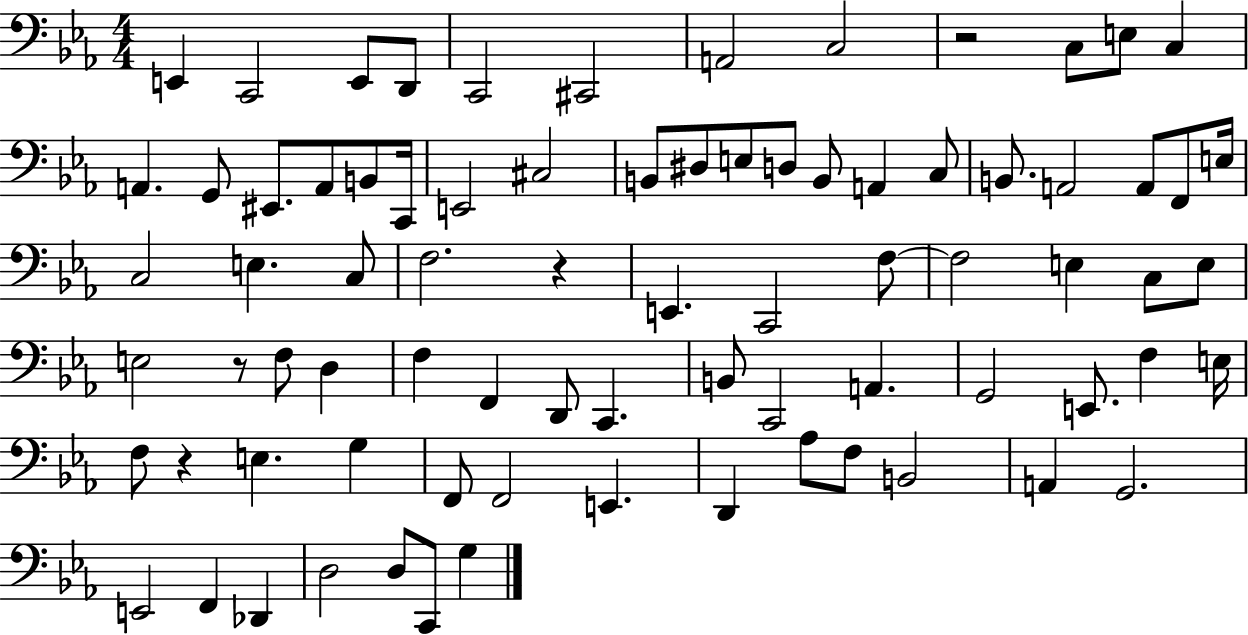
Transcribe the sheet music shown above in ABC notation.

X:1
T:
M:4/4
L:1/8
K:Eb clef=bass
=E,,2 C,,4 =E,, D,, | C,,4 ^C,,4 | =A,,4 C,4 | z4 C, =E, C,2 |
=A,,3 G,, ^E,,3/2 =A,, =B,, C,,/2 | =E,,4 ^C,4 | =B,, ^D, =E, =D, =B,, =A,,2 C, | =B,,3/2 =A,,4 =A,, F,, =E,/2 |
C,4 =E,3 C, | F,6 z2 | =E,,3 C,,4 F,- | F,4 =E,2 C, =E, |
=E,4 z F, D,2 | F,2 F,,2 D,, C,,3 | =B,, C,,4 =A,,3 | G,,4 =E,,3/2 F,2 =E,/2 |
F, z2 =E,3 G,2 | F,, F,,4 =E,,3 | D,,2 A, F, =B,,4 | =A,,2 G,,6 |
=E,,4 F,,2 _D,,2 | D,4 D, C,, G,2 |]